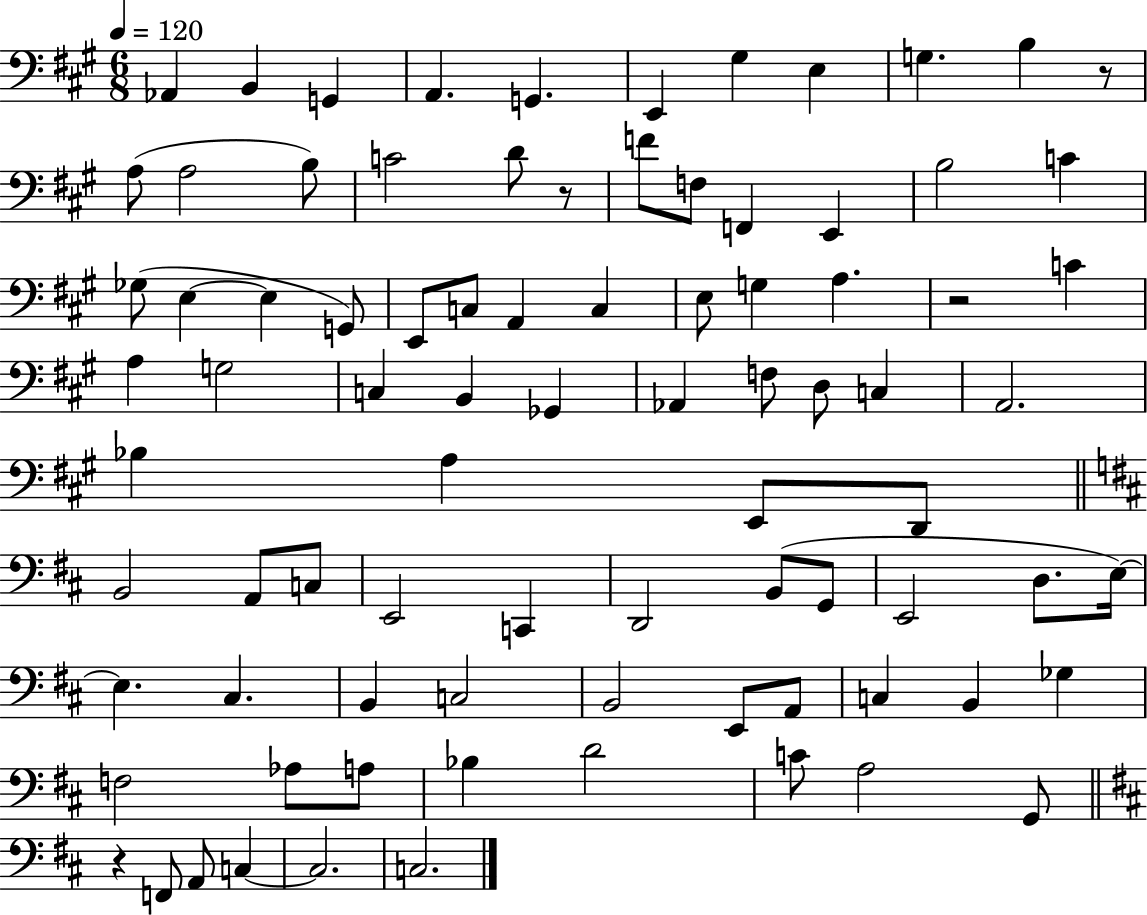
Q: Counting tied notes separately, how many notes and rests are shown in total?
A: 85